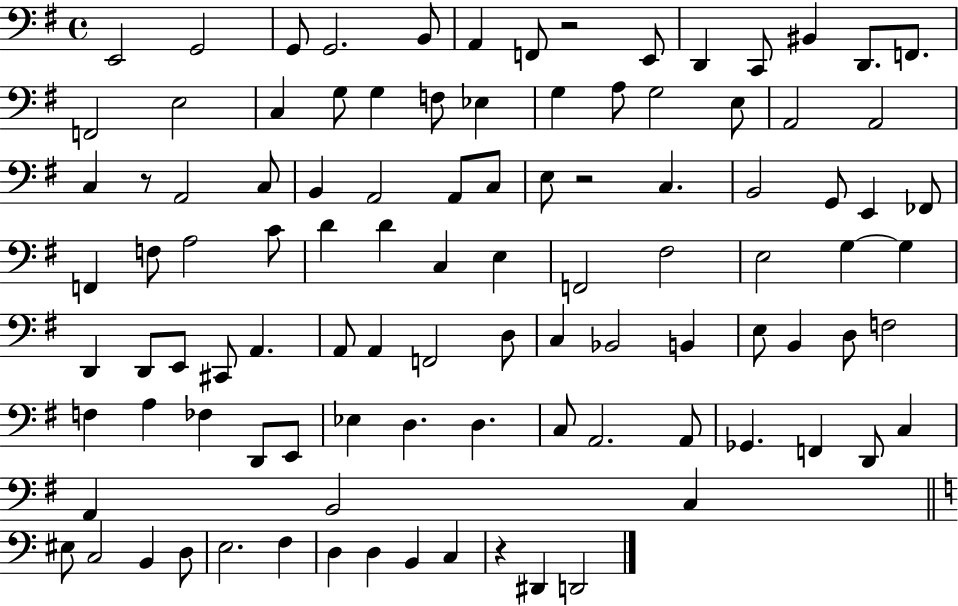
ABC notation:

X:1
T:
M:C
L:1/8
K:G clef=bass
E,,4 G,,4 | G,, G,,6 B,, | A,,2 =F,, z4 E,, | D,,2 C,, ^B,,2 D,,3/2 =F,,3/2 |
=F,,4 E,4 | C,2 G, G,2 =F, _E,2 | G,2 A, G,4 E, | A,,4 A,,4 |
C,2 z A,,4 C, | B,,2 A,,4 A,, C, | E, z4 C,3 | B,,4 G,, E,,2 _F,, |
=F,,2 =F, A,4 C | D2 D2 C,2 E,2 | =F,,4 ^F,4 | E,4 G,2- G,2 |
D,,2 D,, E,, ^C,, A,,3 | A,, A,,2 =F,,4 D, | C,2 _B,,4 =B,,2 | E, B,,2 D, =F,4 |
=F,2 A,2 _F,2 D,, E,, | _E,2 D,3 D,3 | C, A,,6 A,, | _G,,3 =F,,2 D,, C,2 |
A,,2 B,,4 C,2 ||
K:Am clef=bass
^E, C,4 B,,2 D, | E,6 F,2 | D,2 D,2 B,,2 C,2 | z2 ^D,,2 =D,,4 |]